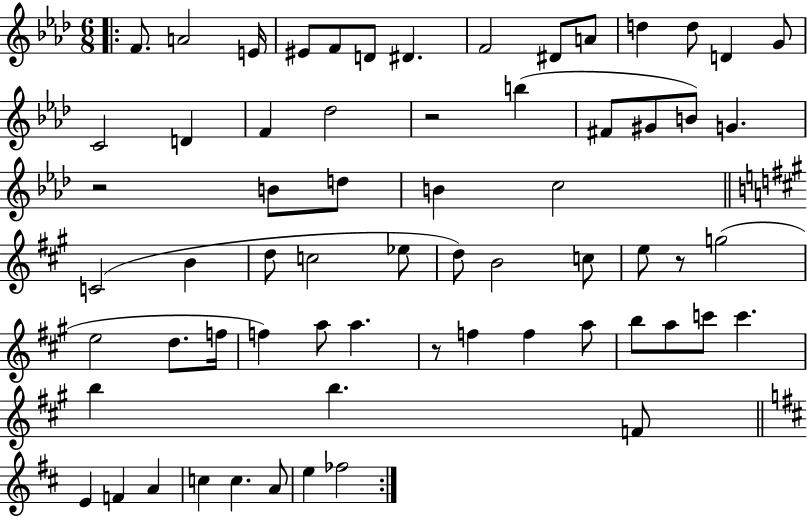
F4/e. A4/h E4/s E#4/e F4/e D4/e D#4/q. F4/h D#4/e A4/e D5/q D5/e D4/q G4/e C4/h D4/q F4/q Db5/h R/h B5/q F#4/e G#4/e B4/e G4/q. R/h B4/e D5/e B4/q C5/h C4/h B4/q D5/e C5/h Eb5/e D5/e B4/h C5/e E5/e R/e G5/h E5/h D5/e. F5/s F5/q A5/e A5/q. R/e F5/q F5/q A5/e B5/e A5/e C6/e C6/q. B5/q B5/q. F4/e E4/q F4/q A4/q C5/q C5/q. A4/e E5/q Fb5/h